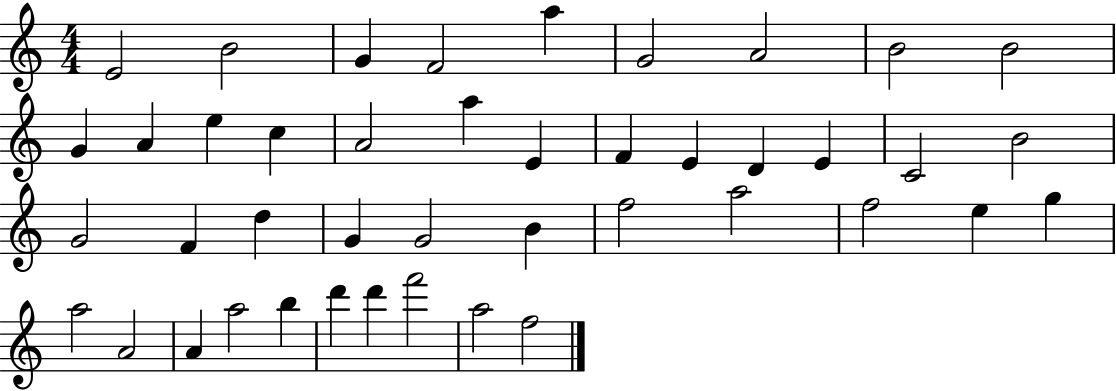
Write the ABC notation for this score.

X:1
T:
M:4/4
L:1/8
K:C
E4 B4 | G2 F4 a2 | G4 A4 | B4 B4 |
G2 A2 e2 c2 | A4 a2 E2 | F2 E2 D2 E2 | C4 B4 |
G4 F2 d2 | G2 G4 B2 | f4 a4 | f4 e2 g2 |
a4 A4 | A2 a4 b2 | d'2 d'2 f'4 | a4 f4 |]